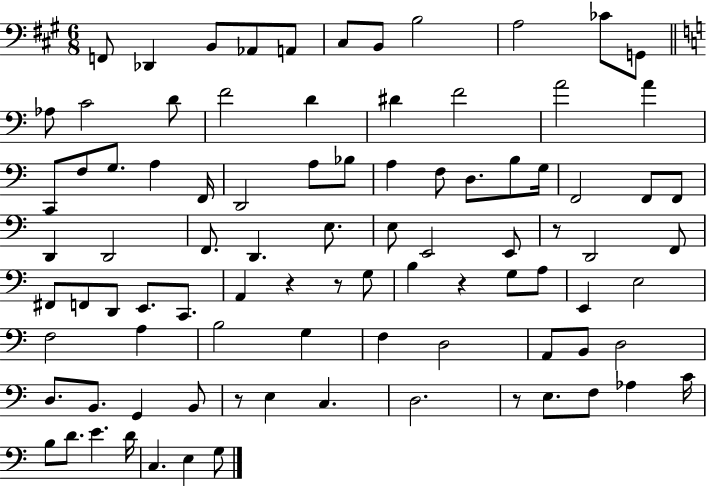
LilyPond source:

{
  \clef bass
  \numericTimeSignature
  \time 6/8
  \key a \major
  f,8 des,4 b,8 aes,8 a,8 | cis8 b,8 b2 | a2 ces'8 g,8 | \bar "||" \break \key c \major aes8 c'2 d'8 | f'2 d'4 | dis'4 f'2 | a'2 a'4 | \break c,8 f8 g8. a4 f,16 | d,2 a8 bes8 | a4 f8 d8. b8 g16 | f,2 f,8 f,8 | \break d,4 d,2 | f,8. d,4. e8. | e8 e,2 e,8 | r8 d,2 f,8 | \break fis,8 f,8 d,8 e,8. c,8. | a,4 r4 r8 g8 | b4 r4 g8 a8 | e,4 e2 | \break f2 a4 | b2 g4 | f4 d2 | a,8 b,8 d2 | \break d8. b,8. g,4 b,8 | r8 e4 c4. | d2. | r8 e8. f8 aes4 c'16 | \break b8 d'8. e'4. d'16 | c4. e4 g8 | \bar "|."
}